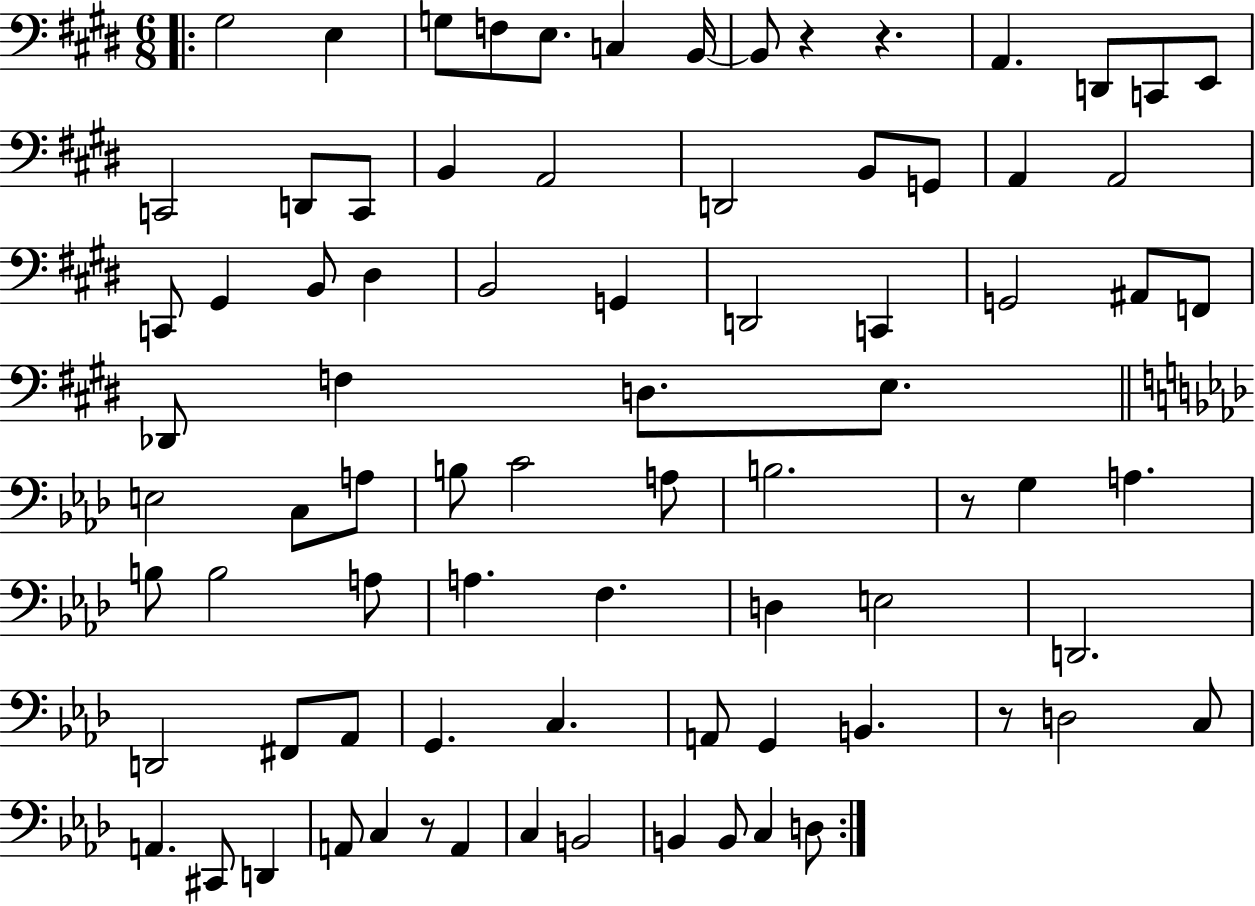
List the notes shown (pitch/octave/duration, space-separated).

G#3/h E3/q G3/e F3/e E3/e. C3/q B2/s B2/e R/q R/q. A2/q. D2/e C2/e E2/e C2/h D2/e C2/e B2/q A2/h D2/h B2/e G2/e A2/q A2/h C2/e G#2/q B2/e D#3/q B2/h G2/q D2/h C2/q G2/h A#2/e F2/e Db2/e F3/q D3/e. E3/e. E3/h C3/e A3/e B3/e C4/h A3/e B3/h. R/e G3/q A3/q. B3/e B3/h A3/e A3/q. F3/q. D3/q E3/h D2/h. D2/h F#2/e Ab2/e G2/q. C3/q. A2/e G2/q B2/q. R/e D3/h C3/e A2/q. C#2/e D2/q A2/e C3/q R/e A2/q C3/q B2/h B2/q B2/e C3/q D3/e